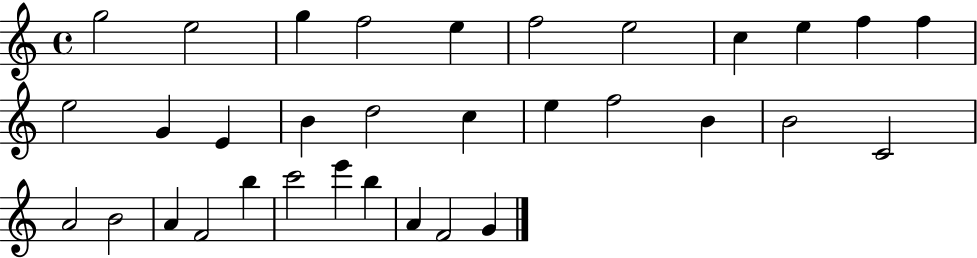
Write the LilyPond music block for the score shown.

{
  \clef treble
  \time 4/4
  \defaultTimeSignature
  \key c \major
  g''2 e''2 | g''4 f''2 e''4 | f''2 e''2 | c''4 e''4 f''4 f''4 | \break e''2 g'4 e'4 | b'4 d''2 c''4 | e''4 f''2 b'4 | b'2 c'2 | \break a'2 b'2 | a'4 f'2 b''4 | c'''2 e'''4 b''4 | a'4 f'2 g'4 | \break \bar "|."
}